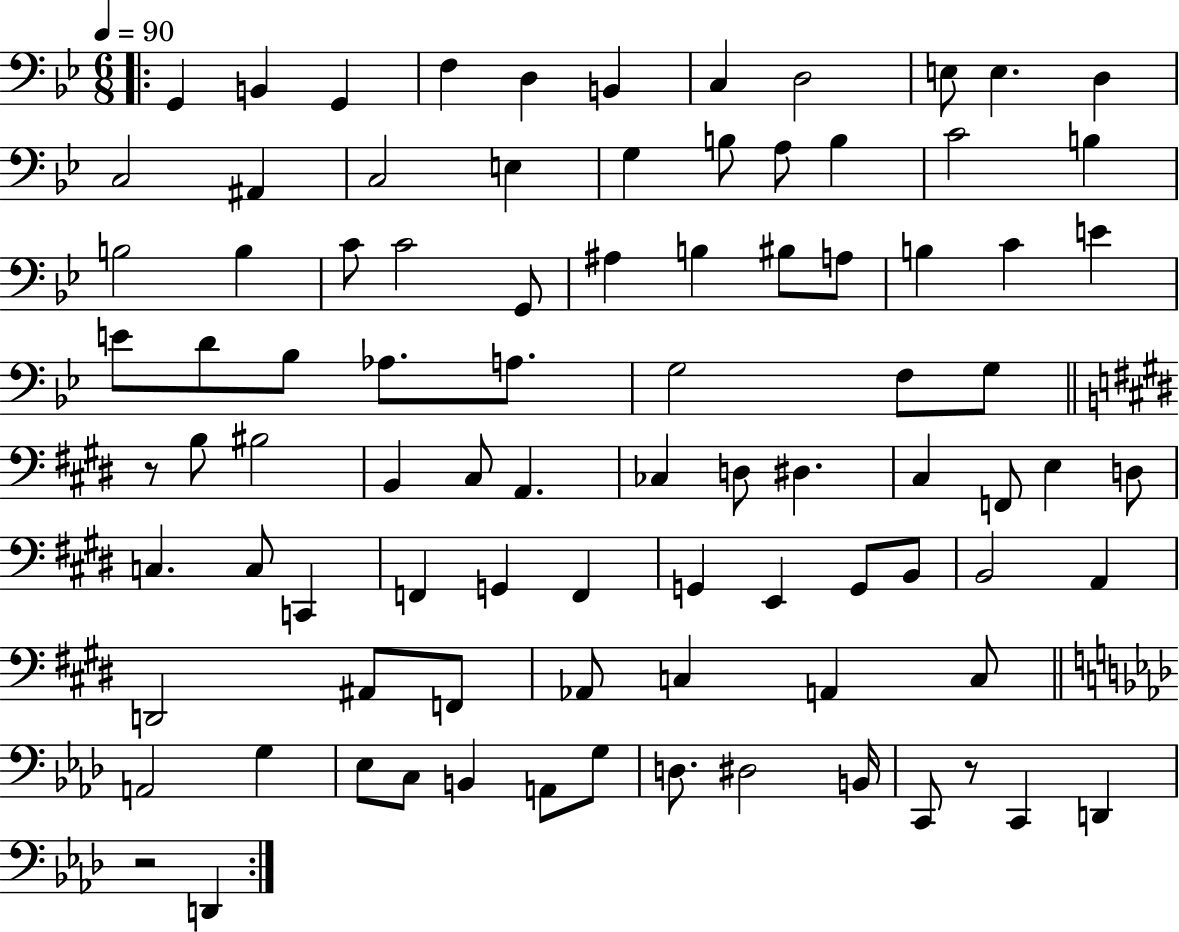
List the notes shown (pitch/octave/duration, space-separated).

G2/q B2/q G2/q F3/q D3/q B2/q C3/q D3/h E3/e E3/q. D3/q C3/h A#2/q C3/h E3/q G3/q B3/e A3/e B3/q C4/h B3/q B3/h B3/q C4/e C4/h G2/e A#3/q B3/q B#3/e A3/e B3/q C4/q E4/q E4/e D4/e Bb3/e Ab3/e. A3/e. G3/h F3/e G3/e R/e B3/e B#3/h B2/q C#3/e A2/q. Cb3/q D3/e D#3/q. C#3/q F2/e E3/q D3/e C3/q. C3/e C2/q F2/q G2/q F2/q G2/q E2/q G2/e B2/e B2/h A2/q D2/h A#2/e F2/e Ab2/e C3/q A2/q C3/e A2/h G3/q Eb3/e C3/e B2/q A2/e G3/e D3/e. D#3/h B2/s C2/e R/e C2/q D2/q R/h D2/q